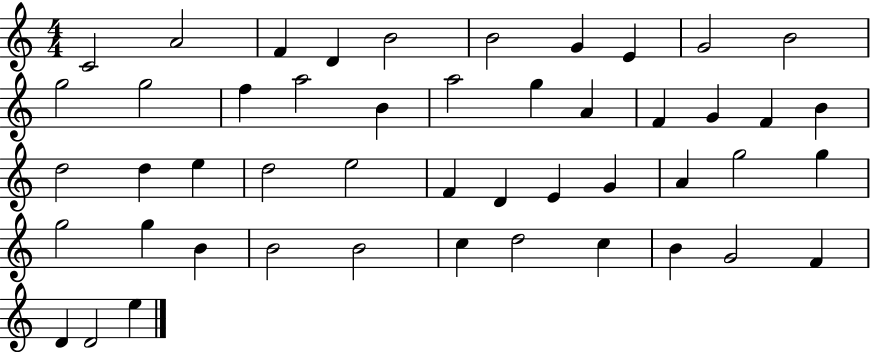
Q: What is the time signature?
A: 4/4